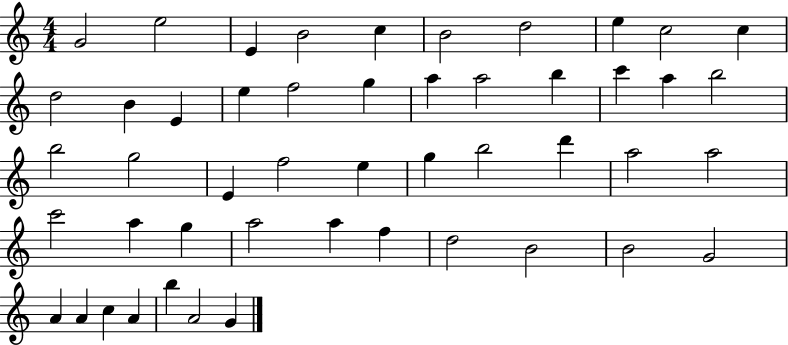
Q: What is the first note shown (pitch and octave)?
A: G4